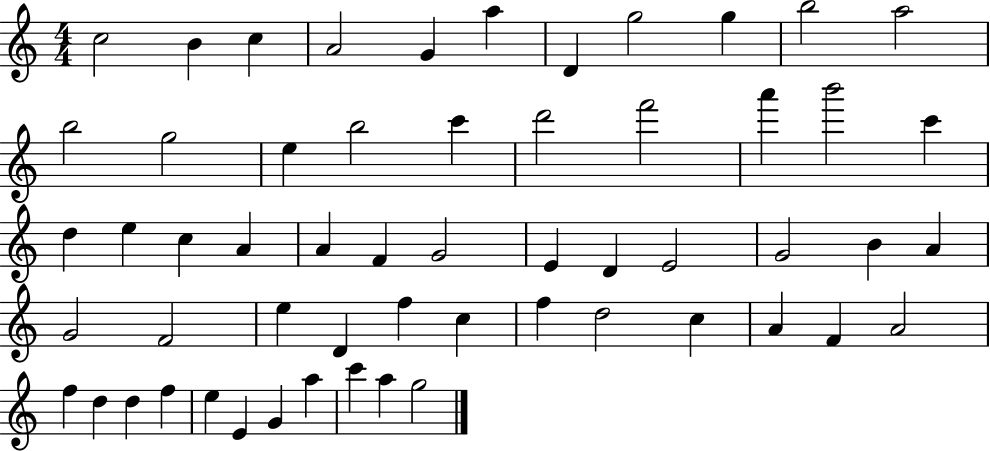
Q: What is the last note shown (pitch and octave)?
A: G5